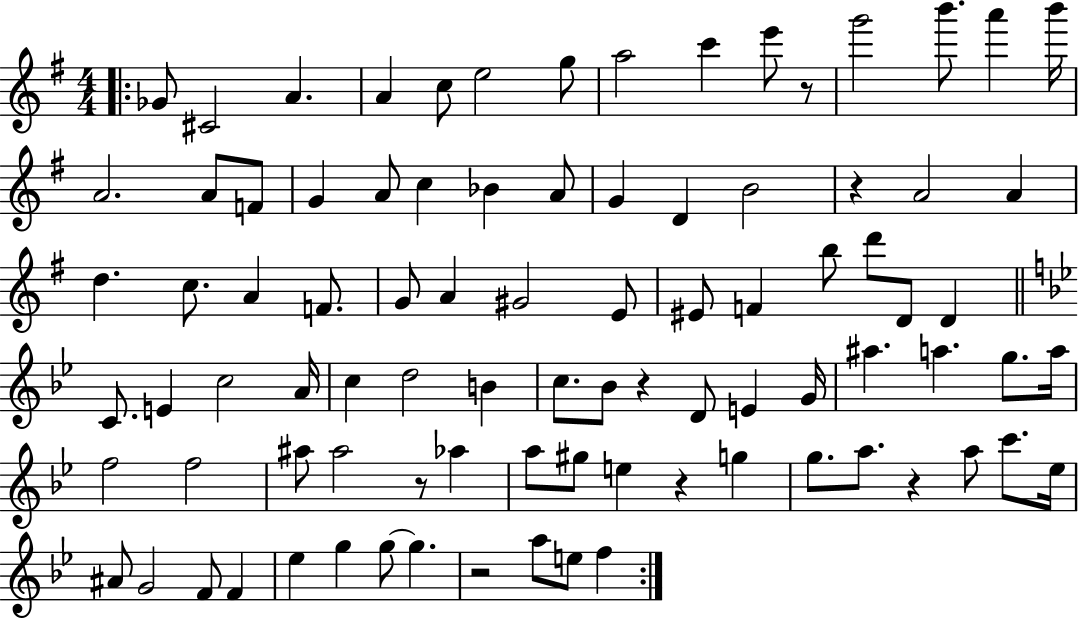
Gb4/e C#4/h A4/q. A4/q C5/e E5/h G5/e A5/h C6/q E6/e R/e G6/h B6/e. A6/q B6/s A4/h. A4/e F4/e G4/q A4/e C5/q Bb4/q A4/e G4/q D4/q B4/h R/q A4/h A4/q D5/q. C5/e. A4/q F4/e. G4/e A4/q G#4/h E4/e E#4/e F4/q B5/e D6/e D4/e D4/q C4/e. E4/q C5/h A4/s C5/q D5/h B4/q C5/e. Bb4/e R/q D4/e E4/q G4/s A#5/q. A5/q. G5/e. A5/s F5/h F5/h A#5/e A#5/h R/e Ab5/q A5/e G#5/e E5/q R/q G5/q G5/e. A5/e. R/q A5/e C6/e. Eb5/s A#4/e G4/h F4/e F4/q Eb5/q G5/q G5/e G5/q. R/h A5/e E5/e F5/q